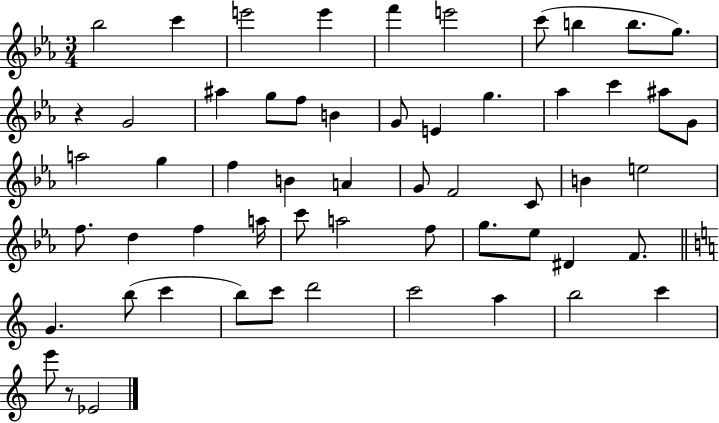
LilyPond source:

{
  \clef treble
  \numericTimeSignature
  \time 3/4
  \key ees \major
  bes''2 c'''4 | e'''2 e'''4 | f'''4 e'''2 | c'''8( b''4 b''8. g''8.) | \break r4 g'2 | ais''4 g''8 f''8 b'4 | g'8 e'4 g''4. | aes''4 c'''4 ais''8 g'8 | \break a''2 g''4 | f''4 b'4 a'4 | g'8 f'2 c'8 | b'4 e''2 | \break f''8. d''4 f''4 a''16 | c'''8 a''2 f''8 | g''8. ees''8 dis'4 f'8. | \bar "||" \break \key a \minor g'4. b''8( c'''4 | b''8) c'''8 d'''2 | c'''2 a''4 | b''2 c'''4 | \break e'''8 r8 ees'2 | \bar "|."
}